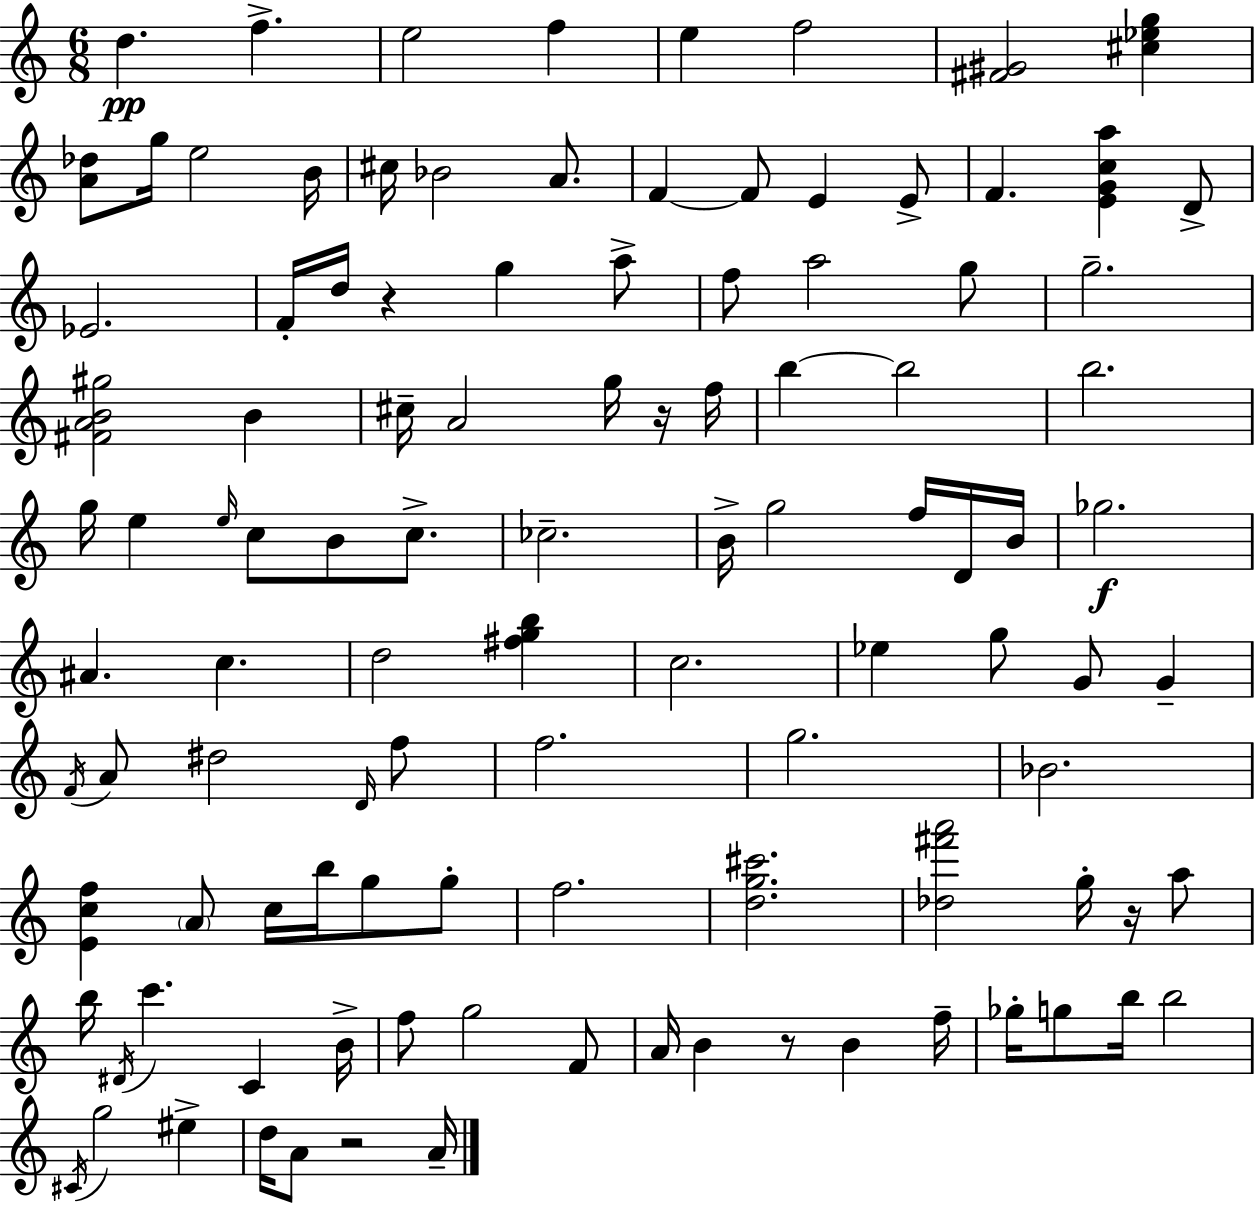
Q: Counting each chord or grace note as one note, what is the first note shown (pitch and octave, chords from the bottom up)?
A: D5